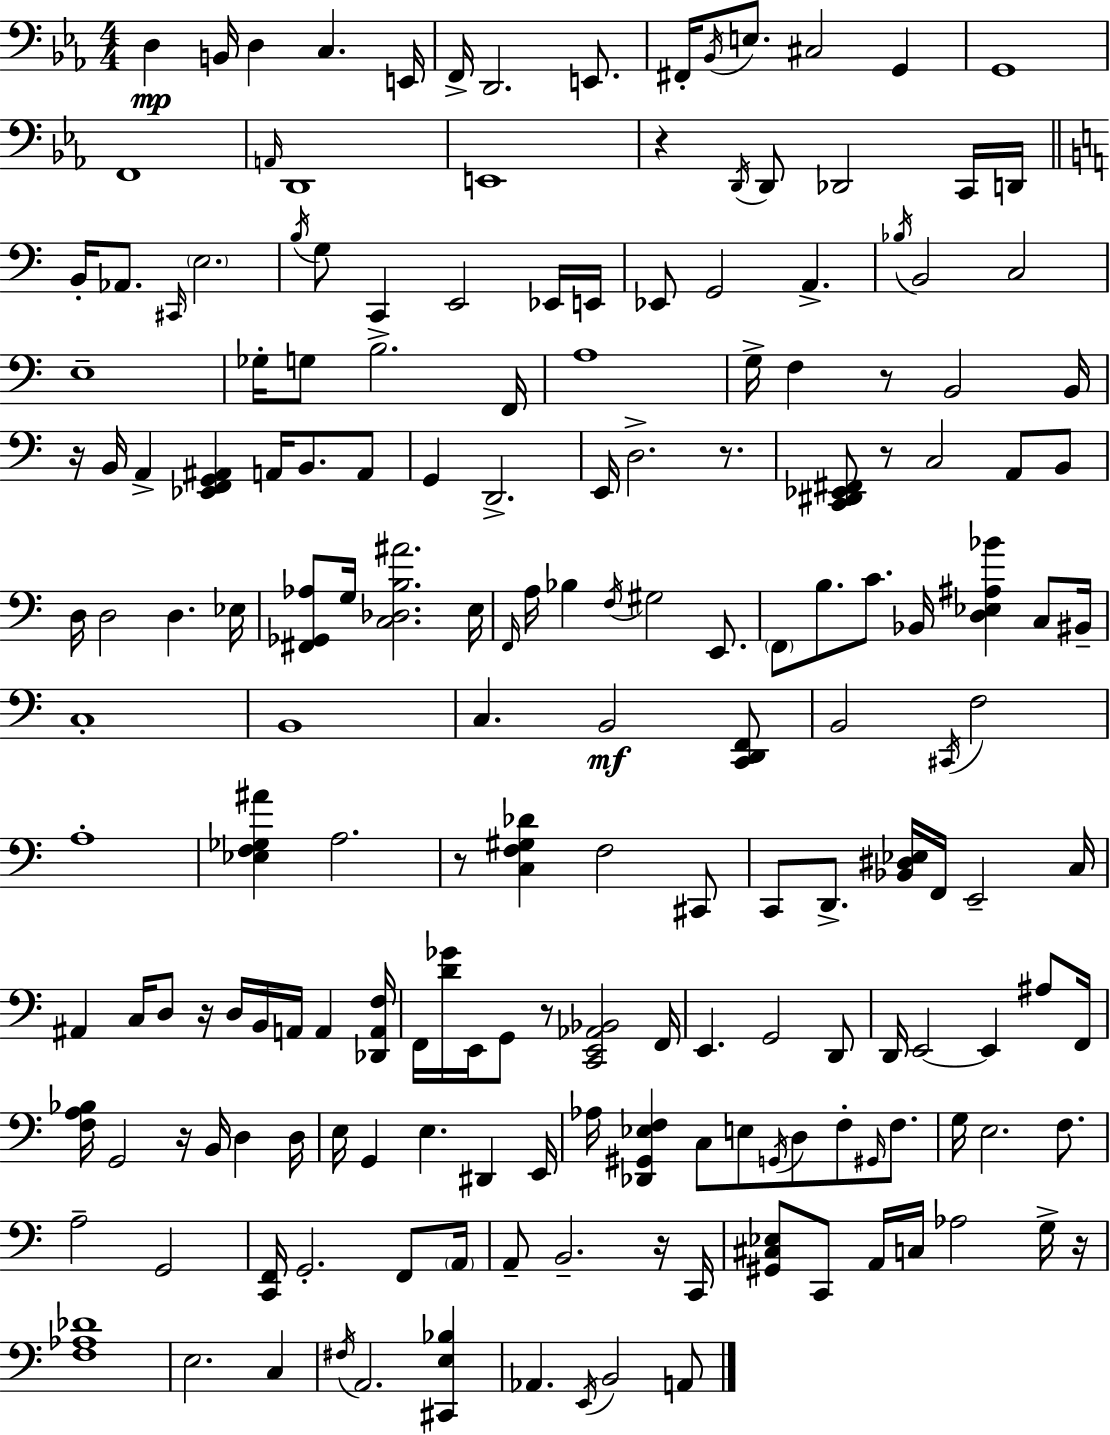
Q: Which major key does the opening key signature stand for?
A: Eb major